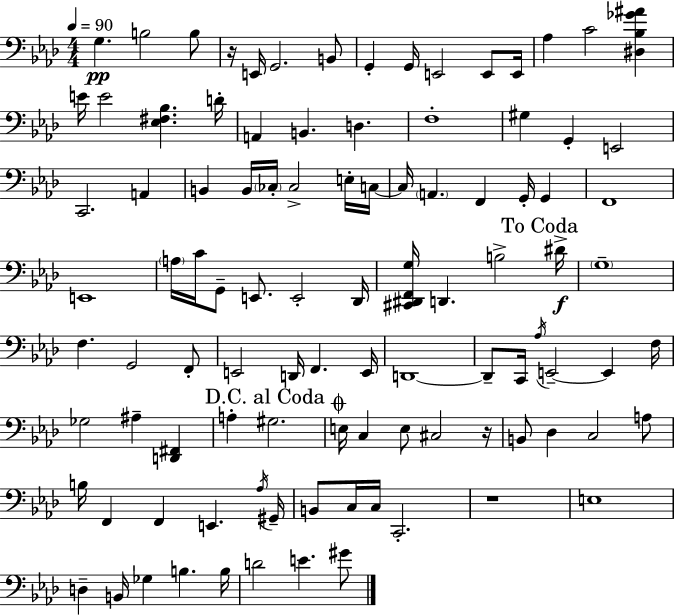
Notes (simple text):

G3/q. B3/h B3/e R/s E2/s G2/h. B2/e G2/q G2/s E2/h E2/e E2/s Ab3/q C4/h [D#3,Bb3,Gb4,A#4]/q E4/s E4/h [Eb3,F#3,Bb3]/q. D4/s A2/q B2/q. D3/q. F3/w G#3/q G2/q E2/h C2/h. A2/q B2/q B2/s Cb3/s Cb3/h E3/s C3/s C3/s A2/q. F2/q G2/s G2/q F2/w E2/w A3/s C4/s G2/e E2/e. E2/h Db2/s [C#2,D#2,F2,G3]/s D2/q. B3/h D#4/s G3/w F3/q. G2/h F2/e E2/h D2/s F2/q. E2/s D2/w D2/e C2/s {Ab3/s} E2/h E2/q F3/s Gb3/h A#3/q [D2,F#2]/q A3/q G#3/h. E3/s C3/q E3/e C#3/h R/s B2/e Db3/q C3/h A3/e B3/s F2/q F2/q E2/q. {Ab3/s} G#2/s B2/e C3/s C3/s C2/h. R/w E3/w D3/q B2/s Gb3/q B3/q. B3/s D4/h E4/q. G#4/e